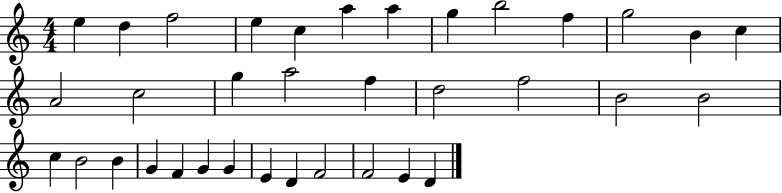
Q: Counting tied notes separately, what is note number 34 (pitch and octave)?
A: E4